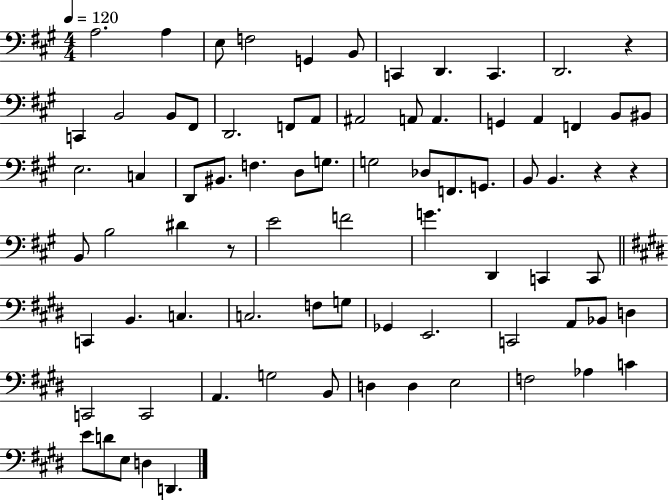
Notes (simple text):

A3/h. A3/q E3/e F3/h G2/q B2/e C2/q D2/q. C2/q. D2/h. R/q C2/q B2/h B2/e F#2/e D2/h. F2/e A2/e A#2/h A2/e A2/q. G2/q A2/q F2/q B2/e B#2/e E3/h. C3/q D2/e B#2/e. F3/q. D3/e G3/e. G3/h Db3/e F2/e. G2/e. B2/e B2/q. R/q R/q B2/e B3/h D#4/q R/e E4/h F4/h G4/q. D2/q C2/q C2/e C2/q B2/q. C3/q. C3/h. F3/e G3/e Gb2/q E2/h. C2/h A2/e Bb2/e D3/q C2/h C2/h A2/q. G3/h B2/e D3/q D3/q E3/h F3/h Ab3/q C4/q E4/e D4/e E3/e D3/q D2/q.